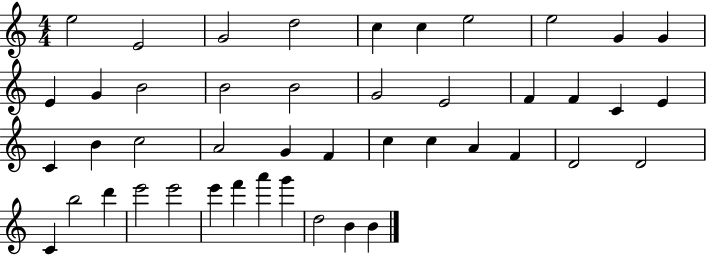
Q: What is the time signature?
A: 4/4